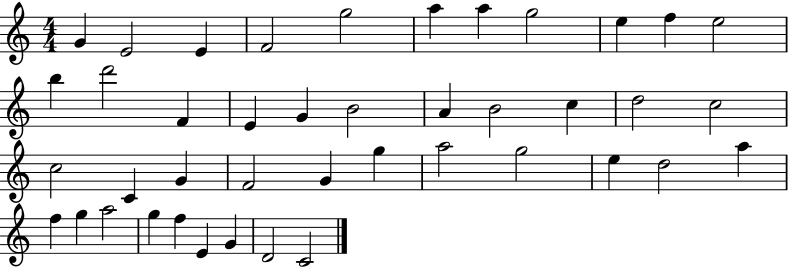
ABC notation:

X:1
T:
M:4/4
L:1/8
K:C
G2 E4 E2 | F4 g4 | a2 a2 g4 | e2 f2 e4 |
b2 d'4 F2 | E2 G2 B4 | A2 B4 c2 | d4 c4 |
c4 C2 G2 | F4 G2 g2 | a4 g4 | e2 d4 a2 |
f2 g2 a4 | g2 f2 E2 G2 | D4 C4 |]